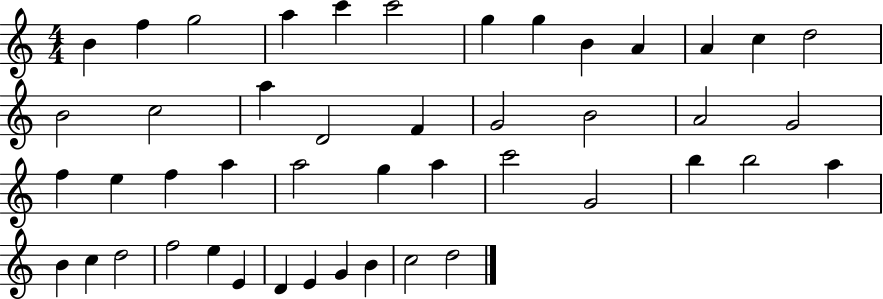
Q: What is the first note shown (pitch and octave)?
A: B4